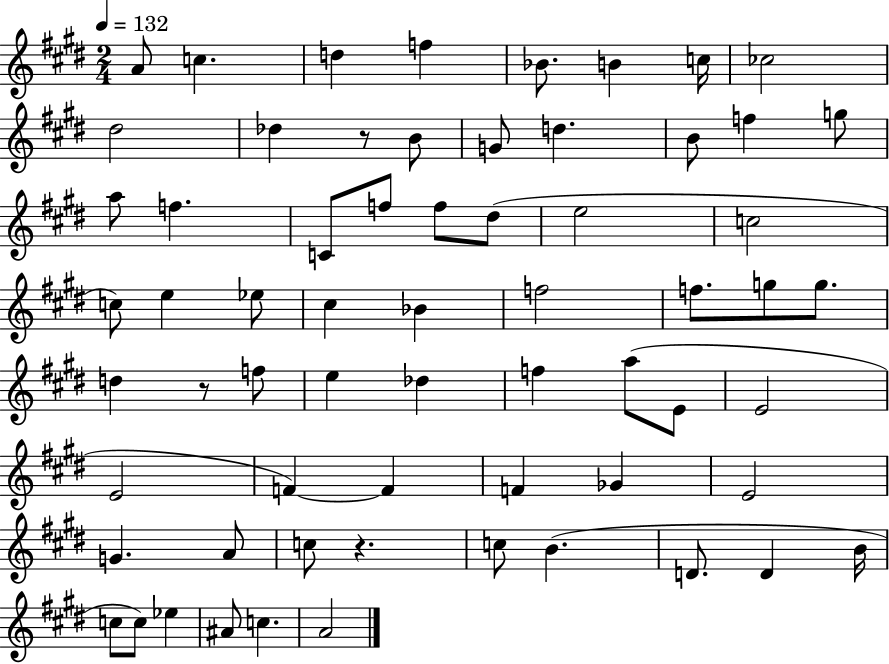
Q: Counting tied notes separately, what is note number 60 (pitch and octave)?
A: C5